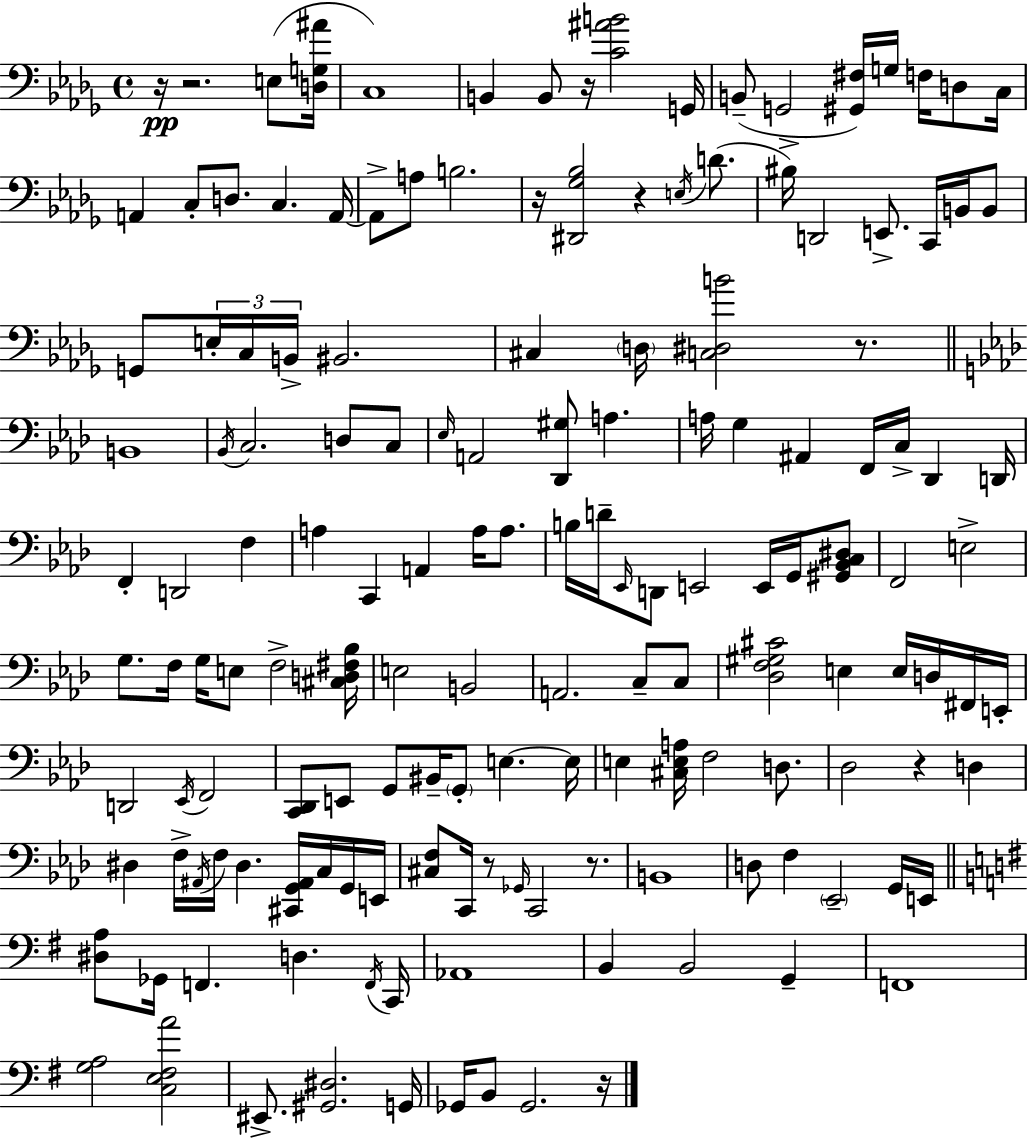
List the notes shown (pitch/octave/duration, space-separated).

R/s R/h. E3/e [D3,G3,A#4]/s C3/w B2/q B2/e R/s [C4,A#4,B4]/h G2/s B2/e G2/h [G#2,F#3]/s G3/s F3/s D3/e C3/s A2/q C3/e D3/e. C3/q. A2/s A2/e A3/e B3/h. R/s [D#2,Gb3,Bb3]/h R/q {E3/s} D4/e. B#3/s D2/h E2/e. C2/s B2/s B2/e G2/e 3(E3/s C3/s B2/s) B#2/h. C#3/q D3/s [C3,D#3,B4]/h R/e. B2/w {Bb2/s} C3/h. D3/e C3/e {Eb3/s} A2/h [Db2,G#3]/e A3/q. A3/s G3/q A#2/q F2/s C3/s Db2/q D2/s F2/q D2/h F3/q A3/q C2/q A2/q A3/s A3/e. B3/s D4/s {Eb2/s} D2/e E2/h E2/s G2/s [G#2,Bb2,C3,D#3]/e F2/h E3/h G3/e. F3/s G3/s E3/e F3/h [C#3,D3,F#3,Bb3]/s E3/h B2/h A2/h. C3/e C3/e [Db3,F3,G#3,C#4]/h E3/q E3/s D3/s F#2/s E2/s D2/h {Eb2/s} F2/h [C2,Db2]/e E2/e G2/e B#2/s G2/e E3/q. E3/s E3/q [C#3,E3,A3]/s F3/h D3/e. Db3/h R/q D3/q D#3/q F3/s {A#2/s} F3/s D#3/q. [C#2,G2,A#2]/s C3/s G2/s E2/s [C#3,F3]/e C2/s R/e {Gb2/s} C2/h R/e. B2/w D3/e F3/q Eb2/h G2/s E2/s [D#3,A3]/e Gb2/s F2/q. D3/q. {F2/s} C2/s Ab2/w B2/q B2/h G2/q F2/w [G3,A3]/h [C3,E3,F#3,A4]/h E#2/e. [G#2,D#3]/h. G2/s Gb2/s B2/e Gb2/h. R/s